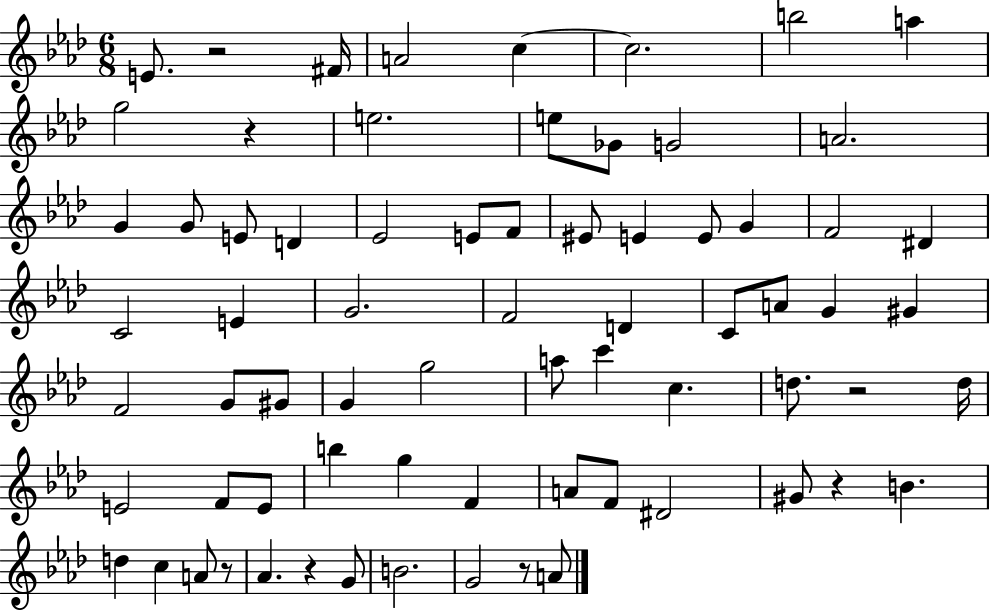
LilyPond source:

{
  \clef treble
  \numericTimeSignature
  \time 6/8
  \key aes \major
  e'8. r2 fis'16 | a'2 c''4~ | c''2. | b''2 a''4 | \break g''2 r4 | e''2. | e''8 ges'8 g'2 | a'2. | \break g'4 g'8 e'8 d'4 | ees'2 e'8 f'8 | eis'8 e'4 e'8 g'4 | f'2 dis'4 | \break c'2 e'4 | g'2. | f'2 d'4 | c'8 a'8 g'4 gis'4 | \break f'2 g'8 gis'8 | g'4 g''2 | a''8 c'''4 c''4. | d''8. r2 d''16 | \break e'2 f'8 e'8 | b''4 g''4 f'4 | a'8 f'8 dis'2 | gis'8 r4 b'4. | \break d''4 c''4 a'8 r8 | aes'4. r4 g'8 | b'2. | g'2 r8 a'8 | \break \bar "|."
}